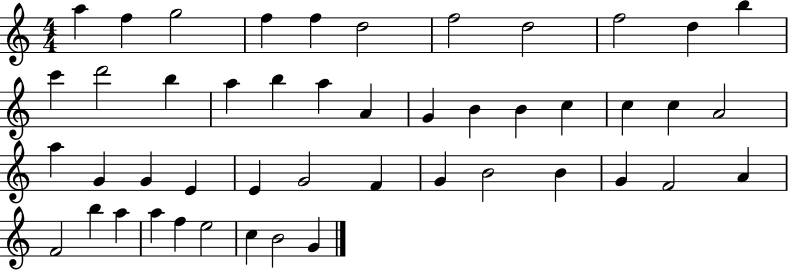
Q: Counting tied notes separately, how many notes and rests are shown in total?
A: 47